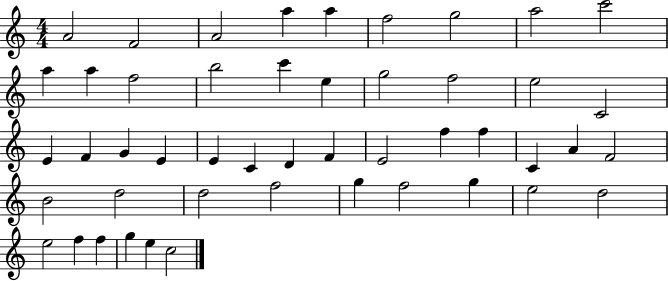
A4/h F4/h A4/h A5/q A5/q F5/h G5/h A5/h C6/h A5/q A5/q F5/h B5/h C6/q E5/q G5/h F5/h E5/h C4/h E4/q F4/q G4/q E4/q E4/q C4/q D4/q F4/q E4/h F5/q F5/q C4/q A4/q F4/h B4/h D5/h D5/h F5/h G5/q F5/h G5/q E5/h D5/h E5/h F5/q F5/q G5/q E5/q C5/h